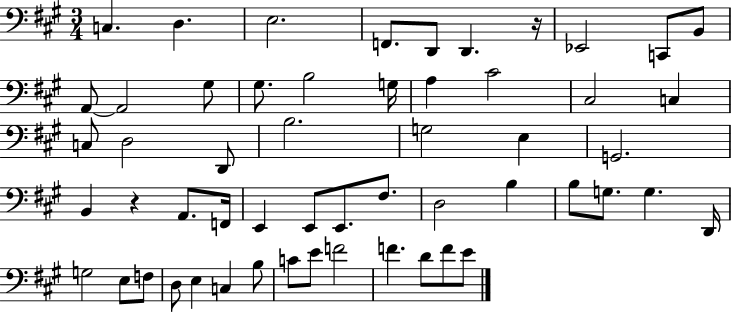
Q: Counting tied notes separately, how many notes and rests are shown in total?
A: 55